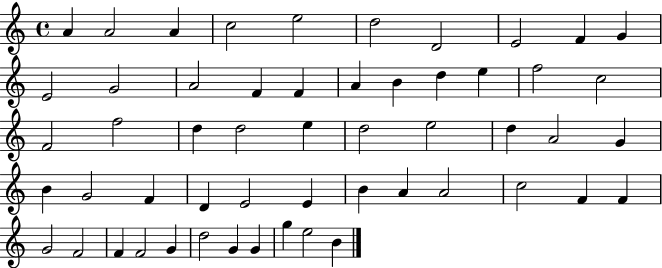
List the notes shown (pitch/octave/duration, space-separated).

A4/q A4/h A4/q C5/h E5/h D5/h D4/h E4/h F4/q G4/q E4/h G4/h A4/h F4/q F4/q A4/q B4/q D5/q E5/q F5/h C5/h F4/h F5/h D5/q D5/h E5/q D5/h E5/h D5/q A4/h G4/q B4/q G4/h F4/q D4/q E4/h E4/q B4/q A4/q A4/h C5/h F4/q F4/q G4/h F4/h F4/q F4/h G4/q D5/h G4/q G4/q G5/q E5/h B4/q